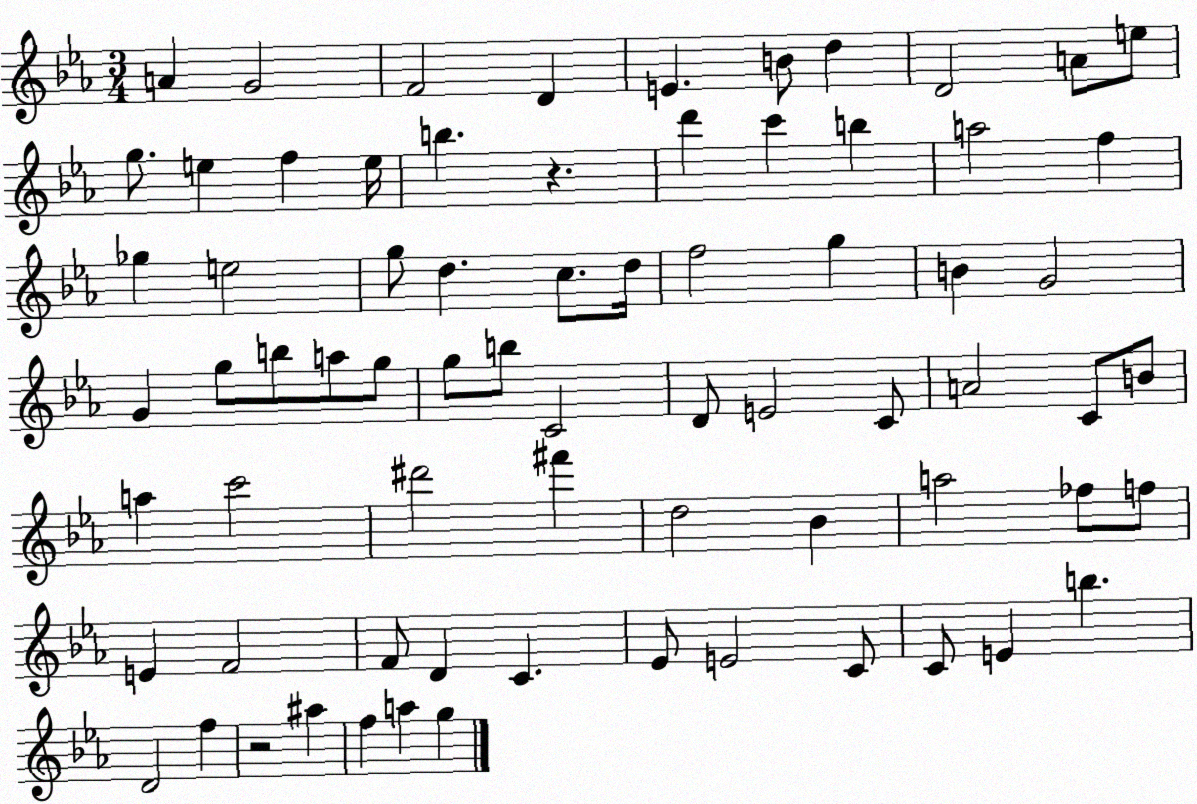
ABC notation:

X:1
T:
M:3/4
L:1/8
K:Eb
=A2 G4 | F4 D2 | =E3 =B d2 | D4 =A =e |
g3/2 =e2 f2 =e/2 | =b3 z3 | d'2 c'2 =b2 | =a4 f2 |
_g2 =e4 | g d3 c3/2 d/2 | f4 g2 | =B2 G4 |
G2 g =b =a g | g =b C4 | D =E4 C | =A4 C =B |
=a2 c'4 | ^d'4 ^f'2 | d4 B2 | =a4 _f =f |
=E2 F4 | F D2 C3 | E =E4 C | C =E2 =b3 |
D4 f2 | z4 ^a2 | f2 =a2 g2 |]